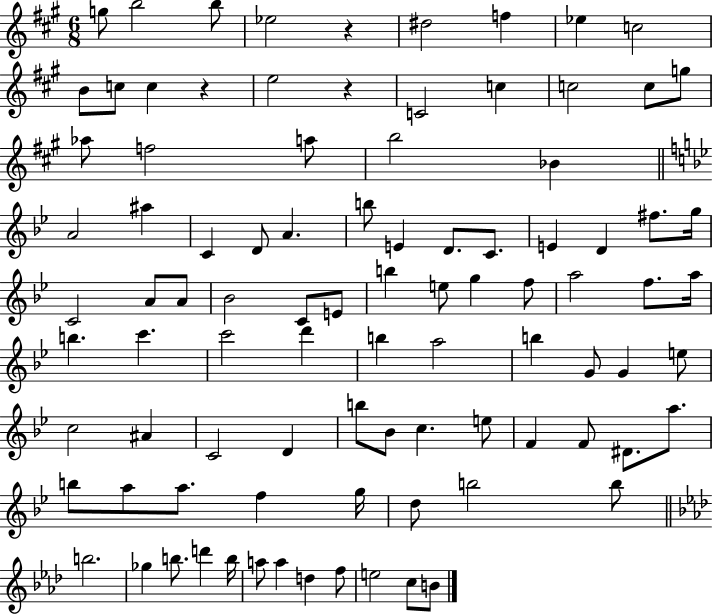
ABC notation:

X:1
T:
M:6/8
L:1/8
K:A
=g b4 b | _e4 z2 | ^d4 =f2 | _e2 =c4 |
B =c =c2 z2 | e4 z2 | =C4 =c2 | =c4 =c =g |
_a =f4 =a | b4 _B2 ||
K:Gm
A4 ^a2 | C2 D A3 | =b =E2 D3/2 C3/2 | =E2 D2 ^f3/2 g/2 |
C4 A A | B4 C =E | =b2 =e g2 f | a4 f3/2 a/2 |
=b3 c'3 | c'4 d'2 | =b2 a4 | =b2 G G2 =e |
c4 ^A2 | C4 D2 | =b _B c3 =e | F2 F ^D3/2 a3/2 |
=b a a3/2 f2 g/2 | d =b4 =b ||
K:Ab
=b6 | _g2 =b3/2 =d'2 =b/2 | =a =a2 =d2 f | =e4 c =B |]